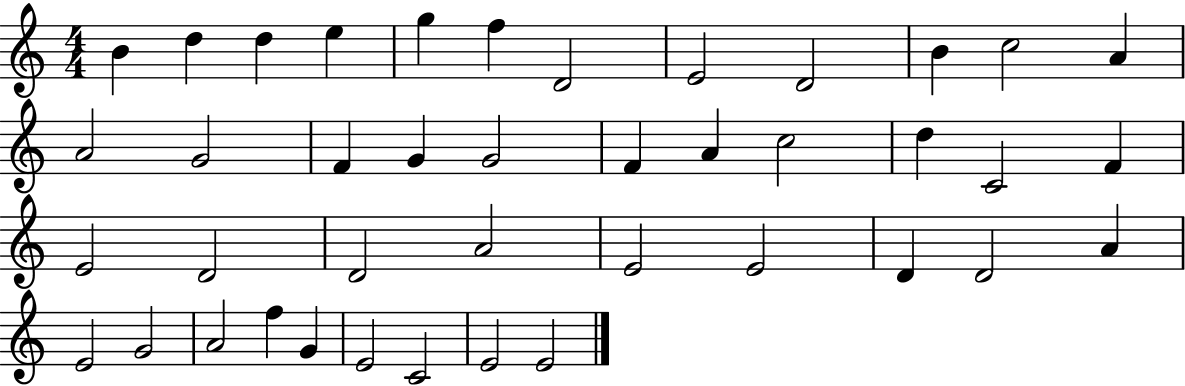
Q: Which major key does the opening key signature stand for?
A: C major